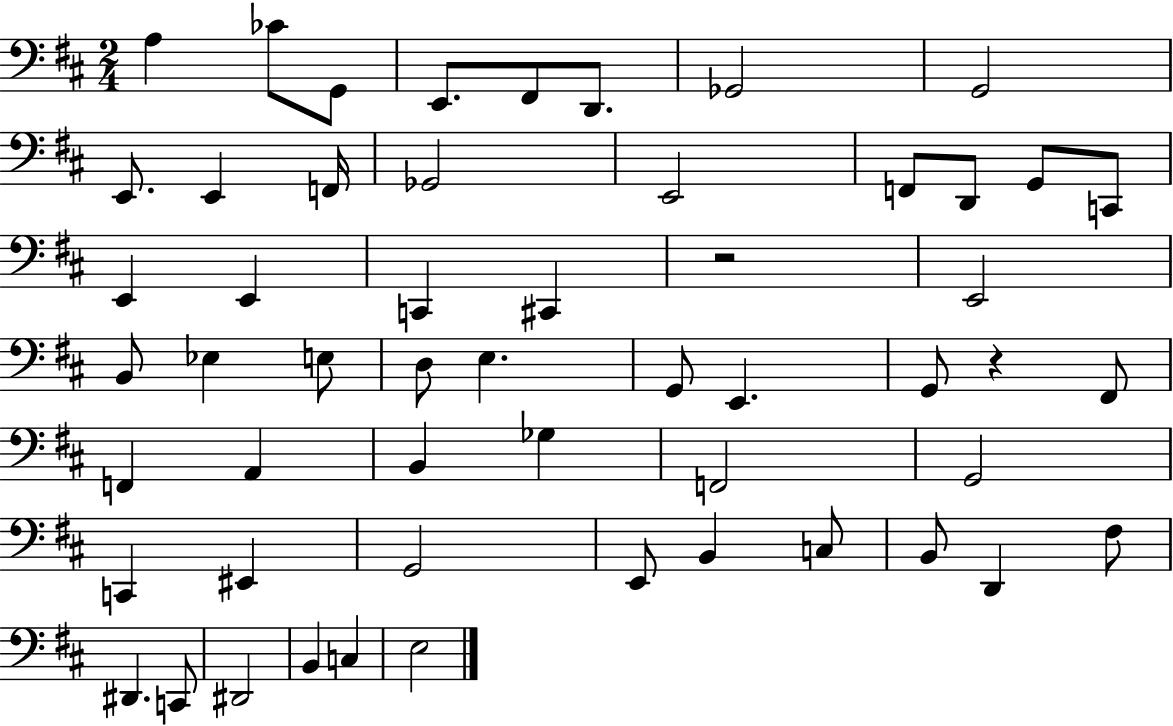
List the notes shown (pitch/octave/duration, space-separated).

A3/q Cb4/e G2/e E2/e. F#2/e D2/e. Gb2/h G2/h E2/e. E2/q F2/s Gb2/h E2/h F2/e D2/e G2/e C2/e E2/q E2/q C2/q C#2/q R/h E2/h B2/e Eb3/q E3/e D3/e E3/q. G2/e E2/q. G2/e R/q F#2/e F2/q A2/q B2/q Gb3/q F2/h G2/h C2/q E#2/q G2/h E2/e B2/q C3/e B2/e D2/q F#3/e D#2/q. C2/e D#2/h B2/q C3/q E3/h